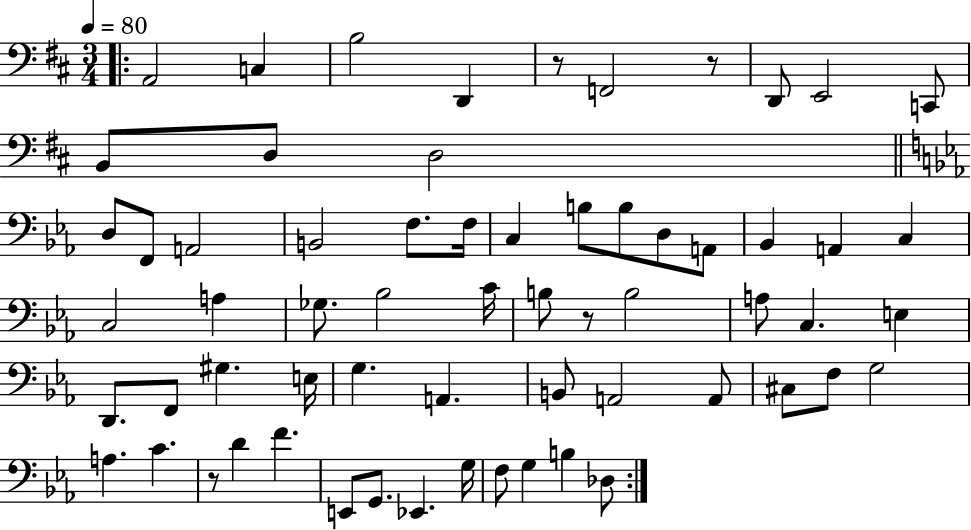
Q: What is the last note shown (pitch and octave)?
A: Db3